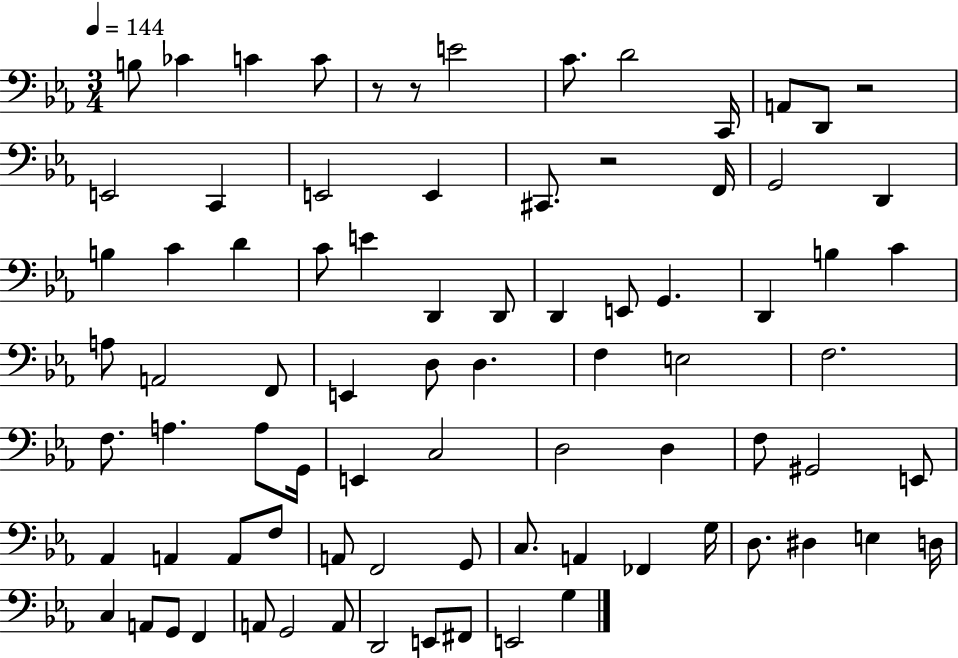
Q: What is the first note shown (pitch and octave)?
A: B3